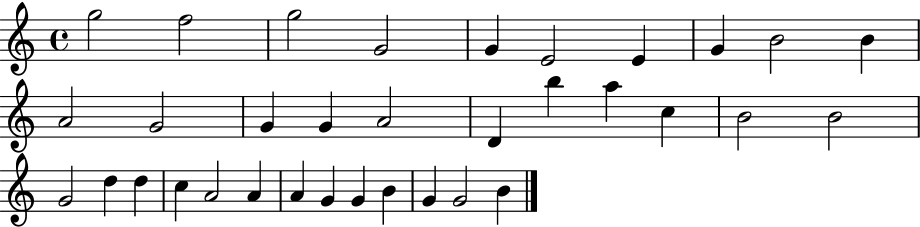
{
  \clef treble
  \time 4/4
  \defaultTimeSignature
  \key c \major
  g''2 f''2 | g''2 g'2 | g'4 e'2 e'4 | g'4 b'2 b'4 | \break a'2 g'2 | g'4 g'4 a'2 | d'4 b''4 a''4 c''4 | b'2 b'2 | \break g'2 d''4 d''4 | c''4 a'2 a'4 | a'4 g'4 g'4 b'4 | g'4 g'2 b'4 | \break \bar "|."
}